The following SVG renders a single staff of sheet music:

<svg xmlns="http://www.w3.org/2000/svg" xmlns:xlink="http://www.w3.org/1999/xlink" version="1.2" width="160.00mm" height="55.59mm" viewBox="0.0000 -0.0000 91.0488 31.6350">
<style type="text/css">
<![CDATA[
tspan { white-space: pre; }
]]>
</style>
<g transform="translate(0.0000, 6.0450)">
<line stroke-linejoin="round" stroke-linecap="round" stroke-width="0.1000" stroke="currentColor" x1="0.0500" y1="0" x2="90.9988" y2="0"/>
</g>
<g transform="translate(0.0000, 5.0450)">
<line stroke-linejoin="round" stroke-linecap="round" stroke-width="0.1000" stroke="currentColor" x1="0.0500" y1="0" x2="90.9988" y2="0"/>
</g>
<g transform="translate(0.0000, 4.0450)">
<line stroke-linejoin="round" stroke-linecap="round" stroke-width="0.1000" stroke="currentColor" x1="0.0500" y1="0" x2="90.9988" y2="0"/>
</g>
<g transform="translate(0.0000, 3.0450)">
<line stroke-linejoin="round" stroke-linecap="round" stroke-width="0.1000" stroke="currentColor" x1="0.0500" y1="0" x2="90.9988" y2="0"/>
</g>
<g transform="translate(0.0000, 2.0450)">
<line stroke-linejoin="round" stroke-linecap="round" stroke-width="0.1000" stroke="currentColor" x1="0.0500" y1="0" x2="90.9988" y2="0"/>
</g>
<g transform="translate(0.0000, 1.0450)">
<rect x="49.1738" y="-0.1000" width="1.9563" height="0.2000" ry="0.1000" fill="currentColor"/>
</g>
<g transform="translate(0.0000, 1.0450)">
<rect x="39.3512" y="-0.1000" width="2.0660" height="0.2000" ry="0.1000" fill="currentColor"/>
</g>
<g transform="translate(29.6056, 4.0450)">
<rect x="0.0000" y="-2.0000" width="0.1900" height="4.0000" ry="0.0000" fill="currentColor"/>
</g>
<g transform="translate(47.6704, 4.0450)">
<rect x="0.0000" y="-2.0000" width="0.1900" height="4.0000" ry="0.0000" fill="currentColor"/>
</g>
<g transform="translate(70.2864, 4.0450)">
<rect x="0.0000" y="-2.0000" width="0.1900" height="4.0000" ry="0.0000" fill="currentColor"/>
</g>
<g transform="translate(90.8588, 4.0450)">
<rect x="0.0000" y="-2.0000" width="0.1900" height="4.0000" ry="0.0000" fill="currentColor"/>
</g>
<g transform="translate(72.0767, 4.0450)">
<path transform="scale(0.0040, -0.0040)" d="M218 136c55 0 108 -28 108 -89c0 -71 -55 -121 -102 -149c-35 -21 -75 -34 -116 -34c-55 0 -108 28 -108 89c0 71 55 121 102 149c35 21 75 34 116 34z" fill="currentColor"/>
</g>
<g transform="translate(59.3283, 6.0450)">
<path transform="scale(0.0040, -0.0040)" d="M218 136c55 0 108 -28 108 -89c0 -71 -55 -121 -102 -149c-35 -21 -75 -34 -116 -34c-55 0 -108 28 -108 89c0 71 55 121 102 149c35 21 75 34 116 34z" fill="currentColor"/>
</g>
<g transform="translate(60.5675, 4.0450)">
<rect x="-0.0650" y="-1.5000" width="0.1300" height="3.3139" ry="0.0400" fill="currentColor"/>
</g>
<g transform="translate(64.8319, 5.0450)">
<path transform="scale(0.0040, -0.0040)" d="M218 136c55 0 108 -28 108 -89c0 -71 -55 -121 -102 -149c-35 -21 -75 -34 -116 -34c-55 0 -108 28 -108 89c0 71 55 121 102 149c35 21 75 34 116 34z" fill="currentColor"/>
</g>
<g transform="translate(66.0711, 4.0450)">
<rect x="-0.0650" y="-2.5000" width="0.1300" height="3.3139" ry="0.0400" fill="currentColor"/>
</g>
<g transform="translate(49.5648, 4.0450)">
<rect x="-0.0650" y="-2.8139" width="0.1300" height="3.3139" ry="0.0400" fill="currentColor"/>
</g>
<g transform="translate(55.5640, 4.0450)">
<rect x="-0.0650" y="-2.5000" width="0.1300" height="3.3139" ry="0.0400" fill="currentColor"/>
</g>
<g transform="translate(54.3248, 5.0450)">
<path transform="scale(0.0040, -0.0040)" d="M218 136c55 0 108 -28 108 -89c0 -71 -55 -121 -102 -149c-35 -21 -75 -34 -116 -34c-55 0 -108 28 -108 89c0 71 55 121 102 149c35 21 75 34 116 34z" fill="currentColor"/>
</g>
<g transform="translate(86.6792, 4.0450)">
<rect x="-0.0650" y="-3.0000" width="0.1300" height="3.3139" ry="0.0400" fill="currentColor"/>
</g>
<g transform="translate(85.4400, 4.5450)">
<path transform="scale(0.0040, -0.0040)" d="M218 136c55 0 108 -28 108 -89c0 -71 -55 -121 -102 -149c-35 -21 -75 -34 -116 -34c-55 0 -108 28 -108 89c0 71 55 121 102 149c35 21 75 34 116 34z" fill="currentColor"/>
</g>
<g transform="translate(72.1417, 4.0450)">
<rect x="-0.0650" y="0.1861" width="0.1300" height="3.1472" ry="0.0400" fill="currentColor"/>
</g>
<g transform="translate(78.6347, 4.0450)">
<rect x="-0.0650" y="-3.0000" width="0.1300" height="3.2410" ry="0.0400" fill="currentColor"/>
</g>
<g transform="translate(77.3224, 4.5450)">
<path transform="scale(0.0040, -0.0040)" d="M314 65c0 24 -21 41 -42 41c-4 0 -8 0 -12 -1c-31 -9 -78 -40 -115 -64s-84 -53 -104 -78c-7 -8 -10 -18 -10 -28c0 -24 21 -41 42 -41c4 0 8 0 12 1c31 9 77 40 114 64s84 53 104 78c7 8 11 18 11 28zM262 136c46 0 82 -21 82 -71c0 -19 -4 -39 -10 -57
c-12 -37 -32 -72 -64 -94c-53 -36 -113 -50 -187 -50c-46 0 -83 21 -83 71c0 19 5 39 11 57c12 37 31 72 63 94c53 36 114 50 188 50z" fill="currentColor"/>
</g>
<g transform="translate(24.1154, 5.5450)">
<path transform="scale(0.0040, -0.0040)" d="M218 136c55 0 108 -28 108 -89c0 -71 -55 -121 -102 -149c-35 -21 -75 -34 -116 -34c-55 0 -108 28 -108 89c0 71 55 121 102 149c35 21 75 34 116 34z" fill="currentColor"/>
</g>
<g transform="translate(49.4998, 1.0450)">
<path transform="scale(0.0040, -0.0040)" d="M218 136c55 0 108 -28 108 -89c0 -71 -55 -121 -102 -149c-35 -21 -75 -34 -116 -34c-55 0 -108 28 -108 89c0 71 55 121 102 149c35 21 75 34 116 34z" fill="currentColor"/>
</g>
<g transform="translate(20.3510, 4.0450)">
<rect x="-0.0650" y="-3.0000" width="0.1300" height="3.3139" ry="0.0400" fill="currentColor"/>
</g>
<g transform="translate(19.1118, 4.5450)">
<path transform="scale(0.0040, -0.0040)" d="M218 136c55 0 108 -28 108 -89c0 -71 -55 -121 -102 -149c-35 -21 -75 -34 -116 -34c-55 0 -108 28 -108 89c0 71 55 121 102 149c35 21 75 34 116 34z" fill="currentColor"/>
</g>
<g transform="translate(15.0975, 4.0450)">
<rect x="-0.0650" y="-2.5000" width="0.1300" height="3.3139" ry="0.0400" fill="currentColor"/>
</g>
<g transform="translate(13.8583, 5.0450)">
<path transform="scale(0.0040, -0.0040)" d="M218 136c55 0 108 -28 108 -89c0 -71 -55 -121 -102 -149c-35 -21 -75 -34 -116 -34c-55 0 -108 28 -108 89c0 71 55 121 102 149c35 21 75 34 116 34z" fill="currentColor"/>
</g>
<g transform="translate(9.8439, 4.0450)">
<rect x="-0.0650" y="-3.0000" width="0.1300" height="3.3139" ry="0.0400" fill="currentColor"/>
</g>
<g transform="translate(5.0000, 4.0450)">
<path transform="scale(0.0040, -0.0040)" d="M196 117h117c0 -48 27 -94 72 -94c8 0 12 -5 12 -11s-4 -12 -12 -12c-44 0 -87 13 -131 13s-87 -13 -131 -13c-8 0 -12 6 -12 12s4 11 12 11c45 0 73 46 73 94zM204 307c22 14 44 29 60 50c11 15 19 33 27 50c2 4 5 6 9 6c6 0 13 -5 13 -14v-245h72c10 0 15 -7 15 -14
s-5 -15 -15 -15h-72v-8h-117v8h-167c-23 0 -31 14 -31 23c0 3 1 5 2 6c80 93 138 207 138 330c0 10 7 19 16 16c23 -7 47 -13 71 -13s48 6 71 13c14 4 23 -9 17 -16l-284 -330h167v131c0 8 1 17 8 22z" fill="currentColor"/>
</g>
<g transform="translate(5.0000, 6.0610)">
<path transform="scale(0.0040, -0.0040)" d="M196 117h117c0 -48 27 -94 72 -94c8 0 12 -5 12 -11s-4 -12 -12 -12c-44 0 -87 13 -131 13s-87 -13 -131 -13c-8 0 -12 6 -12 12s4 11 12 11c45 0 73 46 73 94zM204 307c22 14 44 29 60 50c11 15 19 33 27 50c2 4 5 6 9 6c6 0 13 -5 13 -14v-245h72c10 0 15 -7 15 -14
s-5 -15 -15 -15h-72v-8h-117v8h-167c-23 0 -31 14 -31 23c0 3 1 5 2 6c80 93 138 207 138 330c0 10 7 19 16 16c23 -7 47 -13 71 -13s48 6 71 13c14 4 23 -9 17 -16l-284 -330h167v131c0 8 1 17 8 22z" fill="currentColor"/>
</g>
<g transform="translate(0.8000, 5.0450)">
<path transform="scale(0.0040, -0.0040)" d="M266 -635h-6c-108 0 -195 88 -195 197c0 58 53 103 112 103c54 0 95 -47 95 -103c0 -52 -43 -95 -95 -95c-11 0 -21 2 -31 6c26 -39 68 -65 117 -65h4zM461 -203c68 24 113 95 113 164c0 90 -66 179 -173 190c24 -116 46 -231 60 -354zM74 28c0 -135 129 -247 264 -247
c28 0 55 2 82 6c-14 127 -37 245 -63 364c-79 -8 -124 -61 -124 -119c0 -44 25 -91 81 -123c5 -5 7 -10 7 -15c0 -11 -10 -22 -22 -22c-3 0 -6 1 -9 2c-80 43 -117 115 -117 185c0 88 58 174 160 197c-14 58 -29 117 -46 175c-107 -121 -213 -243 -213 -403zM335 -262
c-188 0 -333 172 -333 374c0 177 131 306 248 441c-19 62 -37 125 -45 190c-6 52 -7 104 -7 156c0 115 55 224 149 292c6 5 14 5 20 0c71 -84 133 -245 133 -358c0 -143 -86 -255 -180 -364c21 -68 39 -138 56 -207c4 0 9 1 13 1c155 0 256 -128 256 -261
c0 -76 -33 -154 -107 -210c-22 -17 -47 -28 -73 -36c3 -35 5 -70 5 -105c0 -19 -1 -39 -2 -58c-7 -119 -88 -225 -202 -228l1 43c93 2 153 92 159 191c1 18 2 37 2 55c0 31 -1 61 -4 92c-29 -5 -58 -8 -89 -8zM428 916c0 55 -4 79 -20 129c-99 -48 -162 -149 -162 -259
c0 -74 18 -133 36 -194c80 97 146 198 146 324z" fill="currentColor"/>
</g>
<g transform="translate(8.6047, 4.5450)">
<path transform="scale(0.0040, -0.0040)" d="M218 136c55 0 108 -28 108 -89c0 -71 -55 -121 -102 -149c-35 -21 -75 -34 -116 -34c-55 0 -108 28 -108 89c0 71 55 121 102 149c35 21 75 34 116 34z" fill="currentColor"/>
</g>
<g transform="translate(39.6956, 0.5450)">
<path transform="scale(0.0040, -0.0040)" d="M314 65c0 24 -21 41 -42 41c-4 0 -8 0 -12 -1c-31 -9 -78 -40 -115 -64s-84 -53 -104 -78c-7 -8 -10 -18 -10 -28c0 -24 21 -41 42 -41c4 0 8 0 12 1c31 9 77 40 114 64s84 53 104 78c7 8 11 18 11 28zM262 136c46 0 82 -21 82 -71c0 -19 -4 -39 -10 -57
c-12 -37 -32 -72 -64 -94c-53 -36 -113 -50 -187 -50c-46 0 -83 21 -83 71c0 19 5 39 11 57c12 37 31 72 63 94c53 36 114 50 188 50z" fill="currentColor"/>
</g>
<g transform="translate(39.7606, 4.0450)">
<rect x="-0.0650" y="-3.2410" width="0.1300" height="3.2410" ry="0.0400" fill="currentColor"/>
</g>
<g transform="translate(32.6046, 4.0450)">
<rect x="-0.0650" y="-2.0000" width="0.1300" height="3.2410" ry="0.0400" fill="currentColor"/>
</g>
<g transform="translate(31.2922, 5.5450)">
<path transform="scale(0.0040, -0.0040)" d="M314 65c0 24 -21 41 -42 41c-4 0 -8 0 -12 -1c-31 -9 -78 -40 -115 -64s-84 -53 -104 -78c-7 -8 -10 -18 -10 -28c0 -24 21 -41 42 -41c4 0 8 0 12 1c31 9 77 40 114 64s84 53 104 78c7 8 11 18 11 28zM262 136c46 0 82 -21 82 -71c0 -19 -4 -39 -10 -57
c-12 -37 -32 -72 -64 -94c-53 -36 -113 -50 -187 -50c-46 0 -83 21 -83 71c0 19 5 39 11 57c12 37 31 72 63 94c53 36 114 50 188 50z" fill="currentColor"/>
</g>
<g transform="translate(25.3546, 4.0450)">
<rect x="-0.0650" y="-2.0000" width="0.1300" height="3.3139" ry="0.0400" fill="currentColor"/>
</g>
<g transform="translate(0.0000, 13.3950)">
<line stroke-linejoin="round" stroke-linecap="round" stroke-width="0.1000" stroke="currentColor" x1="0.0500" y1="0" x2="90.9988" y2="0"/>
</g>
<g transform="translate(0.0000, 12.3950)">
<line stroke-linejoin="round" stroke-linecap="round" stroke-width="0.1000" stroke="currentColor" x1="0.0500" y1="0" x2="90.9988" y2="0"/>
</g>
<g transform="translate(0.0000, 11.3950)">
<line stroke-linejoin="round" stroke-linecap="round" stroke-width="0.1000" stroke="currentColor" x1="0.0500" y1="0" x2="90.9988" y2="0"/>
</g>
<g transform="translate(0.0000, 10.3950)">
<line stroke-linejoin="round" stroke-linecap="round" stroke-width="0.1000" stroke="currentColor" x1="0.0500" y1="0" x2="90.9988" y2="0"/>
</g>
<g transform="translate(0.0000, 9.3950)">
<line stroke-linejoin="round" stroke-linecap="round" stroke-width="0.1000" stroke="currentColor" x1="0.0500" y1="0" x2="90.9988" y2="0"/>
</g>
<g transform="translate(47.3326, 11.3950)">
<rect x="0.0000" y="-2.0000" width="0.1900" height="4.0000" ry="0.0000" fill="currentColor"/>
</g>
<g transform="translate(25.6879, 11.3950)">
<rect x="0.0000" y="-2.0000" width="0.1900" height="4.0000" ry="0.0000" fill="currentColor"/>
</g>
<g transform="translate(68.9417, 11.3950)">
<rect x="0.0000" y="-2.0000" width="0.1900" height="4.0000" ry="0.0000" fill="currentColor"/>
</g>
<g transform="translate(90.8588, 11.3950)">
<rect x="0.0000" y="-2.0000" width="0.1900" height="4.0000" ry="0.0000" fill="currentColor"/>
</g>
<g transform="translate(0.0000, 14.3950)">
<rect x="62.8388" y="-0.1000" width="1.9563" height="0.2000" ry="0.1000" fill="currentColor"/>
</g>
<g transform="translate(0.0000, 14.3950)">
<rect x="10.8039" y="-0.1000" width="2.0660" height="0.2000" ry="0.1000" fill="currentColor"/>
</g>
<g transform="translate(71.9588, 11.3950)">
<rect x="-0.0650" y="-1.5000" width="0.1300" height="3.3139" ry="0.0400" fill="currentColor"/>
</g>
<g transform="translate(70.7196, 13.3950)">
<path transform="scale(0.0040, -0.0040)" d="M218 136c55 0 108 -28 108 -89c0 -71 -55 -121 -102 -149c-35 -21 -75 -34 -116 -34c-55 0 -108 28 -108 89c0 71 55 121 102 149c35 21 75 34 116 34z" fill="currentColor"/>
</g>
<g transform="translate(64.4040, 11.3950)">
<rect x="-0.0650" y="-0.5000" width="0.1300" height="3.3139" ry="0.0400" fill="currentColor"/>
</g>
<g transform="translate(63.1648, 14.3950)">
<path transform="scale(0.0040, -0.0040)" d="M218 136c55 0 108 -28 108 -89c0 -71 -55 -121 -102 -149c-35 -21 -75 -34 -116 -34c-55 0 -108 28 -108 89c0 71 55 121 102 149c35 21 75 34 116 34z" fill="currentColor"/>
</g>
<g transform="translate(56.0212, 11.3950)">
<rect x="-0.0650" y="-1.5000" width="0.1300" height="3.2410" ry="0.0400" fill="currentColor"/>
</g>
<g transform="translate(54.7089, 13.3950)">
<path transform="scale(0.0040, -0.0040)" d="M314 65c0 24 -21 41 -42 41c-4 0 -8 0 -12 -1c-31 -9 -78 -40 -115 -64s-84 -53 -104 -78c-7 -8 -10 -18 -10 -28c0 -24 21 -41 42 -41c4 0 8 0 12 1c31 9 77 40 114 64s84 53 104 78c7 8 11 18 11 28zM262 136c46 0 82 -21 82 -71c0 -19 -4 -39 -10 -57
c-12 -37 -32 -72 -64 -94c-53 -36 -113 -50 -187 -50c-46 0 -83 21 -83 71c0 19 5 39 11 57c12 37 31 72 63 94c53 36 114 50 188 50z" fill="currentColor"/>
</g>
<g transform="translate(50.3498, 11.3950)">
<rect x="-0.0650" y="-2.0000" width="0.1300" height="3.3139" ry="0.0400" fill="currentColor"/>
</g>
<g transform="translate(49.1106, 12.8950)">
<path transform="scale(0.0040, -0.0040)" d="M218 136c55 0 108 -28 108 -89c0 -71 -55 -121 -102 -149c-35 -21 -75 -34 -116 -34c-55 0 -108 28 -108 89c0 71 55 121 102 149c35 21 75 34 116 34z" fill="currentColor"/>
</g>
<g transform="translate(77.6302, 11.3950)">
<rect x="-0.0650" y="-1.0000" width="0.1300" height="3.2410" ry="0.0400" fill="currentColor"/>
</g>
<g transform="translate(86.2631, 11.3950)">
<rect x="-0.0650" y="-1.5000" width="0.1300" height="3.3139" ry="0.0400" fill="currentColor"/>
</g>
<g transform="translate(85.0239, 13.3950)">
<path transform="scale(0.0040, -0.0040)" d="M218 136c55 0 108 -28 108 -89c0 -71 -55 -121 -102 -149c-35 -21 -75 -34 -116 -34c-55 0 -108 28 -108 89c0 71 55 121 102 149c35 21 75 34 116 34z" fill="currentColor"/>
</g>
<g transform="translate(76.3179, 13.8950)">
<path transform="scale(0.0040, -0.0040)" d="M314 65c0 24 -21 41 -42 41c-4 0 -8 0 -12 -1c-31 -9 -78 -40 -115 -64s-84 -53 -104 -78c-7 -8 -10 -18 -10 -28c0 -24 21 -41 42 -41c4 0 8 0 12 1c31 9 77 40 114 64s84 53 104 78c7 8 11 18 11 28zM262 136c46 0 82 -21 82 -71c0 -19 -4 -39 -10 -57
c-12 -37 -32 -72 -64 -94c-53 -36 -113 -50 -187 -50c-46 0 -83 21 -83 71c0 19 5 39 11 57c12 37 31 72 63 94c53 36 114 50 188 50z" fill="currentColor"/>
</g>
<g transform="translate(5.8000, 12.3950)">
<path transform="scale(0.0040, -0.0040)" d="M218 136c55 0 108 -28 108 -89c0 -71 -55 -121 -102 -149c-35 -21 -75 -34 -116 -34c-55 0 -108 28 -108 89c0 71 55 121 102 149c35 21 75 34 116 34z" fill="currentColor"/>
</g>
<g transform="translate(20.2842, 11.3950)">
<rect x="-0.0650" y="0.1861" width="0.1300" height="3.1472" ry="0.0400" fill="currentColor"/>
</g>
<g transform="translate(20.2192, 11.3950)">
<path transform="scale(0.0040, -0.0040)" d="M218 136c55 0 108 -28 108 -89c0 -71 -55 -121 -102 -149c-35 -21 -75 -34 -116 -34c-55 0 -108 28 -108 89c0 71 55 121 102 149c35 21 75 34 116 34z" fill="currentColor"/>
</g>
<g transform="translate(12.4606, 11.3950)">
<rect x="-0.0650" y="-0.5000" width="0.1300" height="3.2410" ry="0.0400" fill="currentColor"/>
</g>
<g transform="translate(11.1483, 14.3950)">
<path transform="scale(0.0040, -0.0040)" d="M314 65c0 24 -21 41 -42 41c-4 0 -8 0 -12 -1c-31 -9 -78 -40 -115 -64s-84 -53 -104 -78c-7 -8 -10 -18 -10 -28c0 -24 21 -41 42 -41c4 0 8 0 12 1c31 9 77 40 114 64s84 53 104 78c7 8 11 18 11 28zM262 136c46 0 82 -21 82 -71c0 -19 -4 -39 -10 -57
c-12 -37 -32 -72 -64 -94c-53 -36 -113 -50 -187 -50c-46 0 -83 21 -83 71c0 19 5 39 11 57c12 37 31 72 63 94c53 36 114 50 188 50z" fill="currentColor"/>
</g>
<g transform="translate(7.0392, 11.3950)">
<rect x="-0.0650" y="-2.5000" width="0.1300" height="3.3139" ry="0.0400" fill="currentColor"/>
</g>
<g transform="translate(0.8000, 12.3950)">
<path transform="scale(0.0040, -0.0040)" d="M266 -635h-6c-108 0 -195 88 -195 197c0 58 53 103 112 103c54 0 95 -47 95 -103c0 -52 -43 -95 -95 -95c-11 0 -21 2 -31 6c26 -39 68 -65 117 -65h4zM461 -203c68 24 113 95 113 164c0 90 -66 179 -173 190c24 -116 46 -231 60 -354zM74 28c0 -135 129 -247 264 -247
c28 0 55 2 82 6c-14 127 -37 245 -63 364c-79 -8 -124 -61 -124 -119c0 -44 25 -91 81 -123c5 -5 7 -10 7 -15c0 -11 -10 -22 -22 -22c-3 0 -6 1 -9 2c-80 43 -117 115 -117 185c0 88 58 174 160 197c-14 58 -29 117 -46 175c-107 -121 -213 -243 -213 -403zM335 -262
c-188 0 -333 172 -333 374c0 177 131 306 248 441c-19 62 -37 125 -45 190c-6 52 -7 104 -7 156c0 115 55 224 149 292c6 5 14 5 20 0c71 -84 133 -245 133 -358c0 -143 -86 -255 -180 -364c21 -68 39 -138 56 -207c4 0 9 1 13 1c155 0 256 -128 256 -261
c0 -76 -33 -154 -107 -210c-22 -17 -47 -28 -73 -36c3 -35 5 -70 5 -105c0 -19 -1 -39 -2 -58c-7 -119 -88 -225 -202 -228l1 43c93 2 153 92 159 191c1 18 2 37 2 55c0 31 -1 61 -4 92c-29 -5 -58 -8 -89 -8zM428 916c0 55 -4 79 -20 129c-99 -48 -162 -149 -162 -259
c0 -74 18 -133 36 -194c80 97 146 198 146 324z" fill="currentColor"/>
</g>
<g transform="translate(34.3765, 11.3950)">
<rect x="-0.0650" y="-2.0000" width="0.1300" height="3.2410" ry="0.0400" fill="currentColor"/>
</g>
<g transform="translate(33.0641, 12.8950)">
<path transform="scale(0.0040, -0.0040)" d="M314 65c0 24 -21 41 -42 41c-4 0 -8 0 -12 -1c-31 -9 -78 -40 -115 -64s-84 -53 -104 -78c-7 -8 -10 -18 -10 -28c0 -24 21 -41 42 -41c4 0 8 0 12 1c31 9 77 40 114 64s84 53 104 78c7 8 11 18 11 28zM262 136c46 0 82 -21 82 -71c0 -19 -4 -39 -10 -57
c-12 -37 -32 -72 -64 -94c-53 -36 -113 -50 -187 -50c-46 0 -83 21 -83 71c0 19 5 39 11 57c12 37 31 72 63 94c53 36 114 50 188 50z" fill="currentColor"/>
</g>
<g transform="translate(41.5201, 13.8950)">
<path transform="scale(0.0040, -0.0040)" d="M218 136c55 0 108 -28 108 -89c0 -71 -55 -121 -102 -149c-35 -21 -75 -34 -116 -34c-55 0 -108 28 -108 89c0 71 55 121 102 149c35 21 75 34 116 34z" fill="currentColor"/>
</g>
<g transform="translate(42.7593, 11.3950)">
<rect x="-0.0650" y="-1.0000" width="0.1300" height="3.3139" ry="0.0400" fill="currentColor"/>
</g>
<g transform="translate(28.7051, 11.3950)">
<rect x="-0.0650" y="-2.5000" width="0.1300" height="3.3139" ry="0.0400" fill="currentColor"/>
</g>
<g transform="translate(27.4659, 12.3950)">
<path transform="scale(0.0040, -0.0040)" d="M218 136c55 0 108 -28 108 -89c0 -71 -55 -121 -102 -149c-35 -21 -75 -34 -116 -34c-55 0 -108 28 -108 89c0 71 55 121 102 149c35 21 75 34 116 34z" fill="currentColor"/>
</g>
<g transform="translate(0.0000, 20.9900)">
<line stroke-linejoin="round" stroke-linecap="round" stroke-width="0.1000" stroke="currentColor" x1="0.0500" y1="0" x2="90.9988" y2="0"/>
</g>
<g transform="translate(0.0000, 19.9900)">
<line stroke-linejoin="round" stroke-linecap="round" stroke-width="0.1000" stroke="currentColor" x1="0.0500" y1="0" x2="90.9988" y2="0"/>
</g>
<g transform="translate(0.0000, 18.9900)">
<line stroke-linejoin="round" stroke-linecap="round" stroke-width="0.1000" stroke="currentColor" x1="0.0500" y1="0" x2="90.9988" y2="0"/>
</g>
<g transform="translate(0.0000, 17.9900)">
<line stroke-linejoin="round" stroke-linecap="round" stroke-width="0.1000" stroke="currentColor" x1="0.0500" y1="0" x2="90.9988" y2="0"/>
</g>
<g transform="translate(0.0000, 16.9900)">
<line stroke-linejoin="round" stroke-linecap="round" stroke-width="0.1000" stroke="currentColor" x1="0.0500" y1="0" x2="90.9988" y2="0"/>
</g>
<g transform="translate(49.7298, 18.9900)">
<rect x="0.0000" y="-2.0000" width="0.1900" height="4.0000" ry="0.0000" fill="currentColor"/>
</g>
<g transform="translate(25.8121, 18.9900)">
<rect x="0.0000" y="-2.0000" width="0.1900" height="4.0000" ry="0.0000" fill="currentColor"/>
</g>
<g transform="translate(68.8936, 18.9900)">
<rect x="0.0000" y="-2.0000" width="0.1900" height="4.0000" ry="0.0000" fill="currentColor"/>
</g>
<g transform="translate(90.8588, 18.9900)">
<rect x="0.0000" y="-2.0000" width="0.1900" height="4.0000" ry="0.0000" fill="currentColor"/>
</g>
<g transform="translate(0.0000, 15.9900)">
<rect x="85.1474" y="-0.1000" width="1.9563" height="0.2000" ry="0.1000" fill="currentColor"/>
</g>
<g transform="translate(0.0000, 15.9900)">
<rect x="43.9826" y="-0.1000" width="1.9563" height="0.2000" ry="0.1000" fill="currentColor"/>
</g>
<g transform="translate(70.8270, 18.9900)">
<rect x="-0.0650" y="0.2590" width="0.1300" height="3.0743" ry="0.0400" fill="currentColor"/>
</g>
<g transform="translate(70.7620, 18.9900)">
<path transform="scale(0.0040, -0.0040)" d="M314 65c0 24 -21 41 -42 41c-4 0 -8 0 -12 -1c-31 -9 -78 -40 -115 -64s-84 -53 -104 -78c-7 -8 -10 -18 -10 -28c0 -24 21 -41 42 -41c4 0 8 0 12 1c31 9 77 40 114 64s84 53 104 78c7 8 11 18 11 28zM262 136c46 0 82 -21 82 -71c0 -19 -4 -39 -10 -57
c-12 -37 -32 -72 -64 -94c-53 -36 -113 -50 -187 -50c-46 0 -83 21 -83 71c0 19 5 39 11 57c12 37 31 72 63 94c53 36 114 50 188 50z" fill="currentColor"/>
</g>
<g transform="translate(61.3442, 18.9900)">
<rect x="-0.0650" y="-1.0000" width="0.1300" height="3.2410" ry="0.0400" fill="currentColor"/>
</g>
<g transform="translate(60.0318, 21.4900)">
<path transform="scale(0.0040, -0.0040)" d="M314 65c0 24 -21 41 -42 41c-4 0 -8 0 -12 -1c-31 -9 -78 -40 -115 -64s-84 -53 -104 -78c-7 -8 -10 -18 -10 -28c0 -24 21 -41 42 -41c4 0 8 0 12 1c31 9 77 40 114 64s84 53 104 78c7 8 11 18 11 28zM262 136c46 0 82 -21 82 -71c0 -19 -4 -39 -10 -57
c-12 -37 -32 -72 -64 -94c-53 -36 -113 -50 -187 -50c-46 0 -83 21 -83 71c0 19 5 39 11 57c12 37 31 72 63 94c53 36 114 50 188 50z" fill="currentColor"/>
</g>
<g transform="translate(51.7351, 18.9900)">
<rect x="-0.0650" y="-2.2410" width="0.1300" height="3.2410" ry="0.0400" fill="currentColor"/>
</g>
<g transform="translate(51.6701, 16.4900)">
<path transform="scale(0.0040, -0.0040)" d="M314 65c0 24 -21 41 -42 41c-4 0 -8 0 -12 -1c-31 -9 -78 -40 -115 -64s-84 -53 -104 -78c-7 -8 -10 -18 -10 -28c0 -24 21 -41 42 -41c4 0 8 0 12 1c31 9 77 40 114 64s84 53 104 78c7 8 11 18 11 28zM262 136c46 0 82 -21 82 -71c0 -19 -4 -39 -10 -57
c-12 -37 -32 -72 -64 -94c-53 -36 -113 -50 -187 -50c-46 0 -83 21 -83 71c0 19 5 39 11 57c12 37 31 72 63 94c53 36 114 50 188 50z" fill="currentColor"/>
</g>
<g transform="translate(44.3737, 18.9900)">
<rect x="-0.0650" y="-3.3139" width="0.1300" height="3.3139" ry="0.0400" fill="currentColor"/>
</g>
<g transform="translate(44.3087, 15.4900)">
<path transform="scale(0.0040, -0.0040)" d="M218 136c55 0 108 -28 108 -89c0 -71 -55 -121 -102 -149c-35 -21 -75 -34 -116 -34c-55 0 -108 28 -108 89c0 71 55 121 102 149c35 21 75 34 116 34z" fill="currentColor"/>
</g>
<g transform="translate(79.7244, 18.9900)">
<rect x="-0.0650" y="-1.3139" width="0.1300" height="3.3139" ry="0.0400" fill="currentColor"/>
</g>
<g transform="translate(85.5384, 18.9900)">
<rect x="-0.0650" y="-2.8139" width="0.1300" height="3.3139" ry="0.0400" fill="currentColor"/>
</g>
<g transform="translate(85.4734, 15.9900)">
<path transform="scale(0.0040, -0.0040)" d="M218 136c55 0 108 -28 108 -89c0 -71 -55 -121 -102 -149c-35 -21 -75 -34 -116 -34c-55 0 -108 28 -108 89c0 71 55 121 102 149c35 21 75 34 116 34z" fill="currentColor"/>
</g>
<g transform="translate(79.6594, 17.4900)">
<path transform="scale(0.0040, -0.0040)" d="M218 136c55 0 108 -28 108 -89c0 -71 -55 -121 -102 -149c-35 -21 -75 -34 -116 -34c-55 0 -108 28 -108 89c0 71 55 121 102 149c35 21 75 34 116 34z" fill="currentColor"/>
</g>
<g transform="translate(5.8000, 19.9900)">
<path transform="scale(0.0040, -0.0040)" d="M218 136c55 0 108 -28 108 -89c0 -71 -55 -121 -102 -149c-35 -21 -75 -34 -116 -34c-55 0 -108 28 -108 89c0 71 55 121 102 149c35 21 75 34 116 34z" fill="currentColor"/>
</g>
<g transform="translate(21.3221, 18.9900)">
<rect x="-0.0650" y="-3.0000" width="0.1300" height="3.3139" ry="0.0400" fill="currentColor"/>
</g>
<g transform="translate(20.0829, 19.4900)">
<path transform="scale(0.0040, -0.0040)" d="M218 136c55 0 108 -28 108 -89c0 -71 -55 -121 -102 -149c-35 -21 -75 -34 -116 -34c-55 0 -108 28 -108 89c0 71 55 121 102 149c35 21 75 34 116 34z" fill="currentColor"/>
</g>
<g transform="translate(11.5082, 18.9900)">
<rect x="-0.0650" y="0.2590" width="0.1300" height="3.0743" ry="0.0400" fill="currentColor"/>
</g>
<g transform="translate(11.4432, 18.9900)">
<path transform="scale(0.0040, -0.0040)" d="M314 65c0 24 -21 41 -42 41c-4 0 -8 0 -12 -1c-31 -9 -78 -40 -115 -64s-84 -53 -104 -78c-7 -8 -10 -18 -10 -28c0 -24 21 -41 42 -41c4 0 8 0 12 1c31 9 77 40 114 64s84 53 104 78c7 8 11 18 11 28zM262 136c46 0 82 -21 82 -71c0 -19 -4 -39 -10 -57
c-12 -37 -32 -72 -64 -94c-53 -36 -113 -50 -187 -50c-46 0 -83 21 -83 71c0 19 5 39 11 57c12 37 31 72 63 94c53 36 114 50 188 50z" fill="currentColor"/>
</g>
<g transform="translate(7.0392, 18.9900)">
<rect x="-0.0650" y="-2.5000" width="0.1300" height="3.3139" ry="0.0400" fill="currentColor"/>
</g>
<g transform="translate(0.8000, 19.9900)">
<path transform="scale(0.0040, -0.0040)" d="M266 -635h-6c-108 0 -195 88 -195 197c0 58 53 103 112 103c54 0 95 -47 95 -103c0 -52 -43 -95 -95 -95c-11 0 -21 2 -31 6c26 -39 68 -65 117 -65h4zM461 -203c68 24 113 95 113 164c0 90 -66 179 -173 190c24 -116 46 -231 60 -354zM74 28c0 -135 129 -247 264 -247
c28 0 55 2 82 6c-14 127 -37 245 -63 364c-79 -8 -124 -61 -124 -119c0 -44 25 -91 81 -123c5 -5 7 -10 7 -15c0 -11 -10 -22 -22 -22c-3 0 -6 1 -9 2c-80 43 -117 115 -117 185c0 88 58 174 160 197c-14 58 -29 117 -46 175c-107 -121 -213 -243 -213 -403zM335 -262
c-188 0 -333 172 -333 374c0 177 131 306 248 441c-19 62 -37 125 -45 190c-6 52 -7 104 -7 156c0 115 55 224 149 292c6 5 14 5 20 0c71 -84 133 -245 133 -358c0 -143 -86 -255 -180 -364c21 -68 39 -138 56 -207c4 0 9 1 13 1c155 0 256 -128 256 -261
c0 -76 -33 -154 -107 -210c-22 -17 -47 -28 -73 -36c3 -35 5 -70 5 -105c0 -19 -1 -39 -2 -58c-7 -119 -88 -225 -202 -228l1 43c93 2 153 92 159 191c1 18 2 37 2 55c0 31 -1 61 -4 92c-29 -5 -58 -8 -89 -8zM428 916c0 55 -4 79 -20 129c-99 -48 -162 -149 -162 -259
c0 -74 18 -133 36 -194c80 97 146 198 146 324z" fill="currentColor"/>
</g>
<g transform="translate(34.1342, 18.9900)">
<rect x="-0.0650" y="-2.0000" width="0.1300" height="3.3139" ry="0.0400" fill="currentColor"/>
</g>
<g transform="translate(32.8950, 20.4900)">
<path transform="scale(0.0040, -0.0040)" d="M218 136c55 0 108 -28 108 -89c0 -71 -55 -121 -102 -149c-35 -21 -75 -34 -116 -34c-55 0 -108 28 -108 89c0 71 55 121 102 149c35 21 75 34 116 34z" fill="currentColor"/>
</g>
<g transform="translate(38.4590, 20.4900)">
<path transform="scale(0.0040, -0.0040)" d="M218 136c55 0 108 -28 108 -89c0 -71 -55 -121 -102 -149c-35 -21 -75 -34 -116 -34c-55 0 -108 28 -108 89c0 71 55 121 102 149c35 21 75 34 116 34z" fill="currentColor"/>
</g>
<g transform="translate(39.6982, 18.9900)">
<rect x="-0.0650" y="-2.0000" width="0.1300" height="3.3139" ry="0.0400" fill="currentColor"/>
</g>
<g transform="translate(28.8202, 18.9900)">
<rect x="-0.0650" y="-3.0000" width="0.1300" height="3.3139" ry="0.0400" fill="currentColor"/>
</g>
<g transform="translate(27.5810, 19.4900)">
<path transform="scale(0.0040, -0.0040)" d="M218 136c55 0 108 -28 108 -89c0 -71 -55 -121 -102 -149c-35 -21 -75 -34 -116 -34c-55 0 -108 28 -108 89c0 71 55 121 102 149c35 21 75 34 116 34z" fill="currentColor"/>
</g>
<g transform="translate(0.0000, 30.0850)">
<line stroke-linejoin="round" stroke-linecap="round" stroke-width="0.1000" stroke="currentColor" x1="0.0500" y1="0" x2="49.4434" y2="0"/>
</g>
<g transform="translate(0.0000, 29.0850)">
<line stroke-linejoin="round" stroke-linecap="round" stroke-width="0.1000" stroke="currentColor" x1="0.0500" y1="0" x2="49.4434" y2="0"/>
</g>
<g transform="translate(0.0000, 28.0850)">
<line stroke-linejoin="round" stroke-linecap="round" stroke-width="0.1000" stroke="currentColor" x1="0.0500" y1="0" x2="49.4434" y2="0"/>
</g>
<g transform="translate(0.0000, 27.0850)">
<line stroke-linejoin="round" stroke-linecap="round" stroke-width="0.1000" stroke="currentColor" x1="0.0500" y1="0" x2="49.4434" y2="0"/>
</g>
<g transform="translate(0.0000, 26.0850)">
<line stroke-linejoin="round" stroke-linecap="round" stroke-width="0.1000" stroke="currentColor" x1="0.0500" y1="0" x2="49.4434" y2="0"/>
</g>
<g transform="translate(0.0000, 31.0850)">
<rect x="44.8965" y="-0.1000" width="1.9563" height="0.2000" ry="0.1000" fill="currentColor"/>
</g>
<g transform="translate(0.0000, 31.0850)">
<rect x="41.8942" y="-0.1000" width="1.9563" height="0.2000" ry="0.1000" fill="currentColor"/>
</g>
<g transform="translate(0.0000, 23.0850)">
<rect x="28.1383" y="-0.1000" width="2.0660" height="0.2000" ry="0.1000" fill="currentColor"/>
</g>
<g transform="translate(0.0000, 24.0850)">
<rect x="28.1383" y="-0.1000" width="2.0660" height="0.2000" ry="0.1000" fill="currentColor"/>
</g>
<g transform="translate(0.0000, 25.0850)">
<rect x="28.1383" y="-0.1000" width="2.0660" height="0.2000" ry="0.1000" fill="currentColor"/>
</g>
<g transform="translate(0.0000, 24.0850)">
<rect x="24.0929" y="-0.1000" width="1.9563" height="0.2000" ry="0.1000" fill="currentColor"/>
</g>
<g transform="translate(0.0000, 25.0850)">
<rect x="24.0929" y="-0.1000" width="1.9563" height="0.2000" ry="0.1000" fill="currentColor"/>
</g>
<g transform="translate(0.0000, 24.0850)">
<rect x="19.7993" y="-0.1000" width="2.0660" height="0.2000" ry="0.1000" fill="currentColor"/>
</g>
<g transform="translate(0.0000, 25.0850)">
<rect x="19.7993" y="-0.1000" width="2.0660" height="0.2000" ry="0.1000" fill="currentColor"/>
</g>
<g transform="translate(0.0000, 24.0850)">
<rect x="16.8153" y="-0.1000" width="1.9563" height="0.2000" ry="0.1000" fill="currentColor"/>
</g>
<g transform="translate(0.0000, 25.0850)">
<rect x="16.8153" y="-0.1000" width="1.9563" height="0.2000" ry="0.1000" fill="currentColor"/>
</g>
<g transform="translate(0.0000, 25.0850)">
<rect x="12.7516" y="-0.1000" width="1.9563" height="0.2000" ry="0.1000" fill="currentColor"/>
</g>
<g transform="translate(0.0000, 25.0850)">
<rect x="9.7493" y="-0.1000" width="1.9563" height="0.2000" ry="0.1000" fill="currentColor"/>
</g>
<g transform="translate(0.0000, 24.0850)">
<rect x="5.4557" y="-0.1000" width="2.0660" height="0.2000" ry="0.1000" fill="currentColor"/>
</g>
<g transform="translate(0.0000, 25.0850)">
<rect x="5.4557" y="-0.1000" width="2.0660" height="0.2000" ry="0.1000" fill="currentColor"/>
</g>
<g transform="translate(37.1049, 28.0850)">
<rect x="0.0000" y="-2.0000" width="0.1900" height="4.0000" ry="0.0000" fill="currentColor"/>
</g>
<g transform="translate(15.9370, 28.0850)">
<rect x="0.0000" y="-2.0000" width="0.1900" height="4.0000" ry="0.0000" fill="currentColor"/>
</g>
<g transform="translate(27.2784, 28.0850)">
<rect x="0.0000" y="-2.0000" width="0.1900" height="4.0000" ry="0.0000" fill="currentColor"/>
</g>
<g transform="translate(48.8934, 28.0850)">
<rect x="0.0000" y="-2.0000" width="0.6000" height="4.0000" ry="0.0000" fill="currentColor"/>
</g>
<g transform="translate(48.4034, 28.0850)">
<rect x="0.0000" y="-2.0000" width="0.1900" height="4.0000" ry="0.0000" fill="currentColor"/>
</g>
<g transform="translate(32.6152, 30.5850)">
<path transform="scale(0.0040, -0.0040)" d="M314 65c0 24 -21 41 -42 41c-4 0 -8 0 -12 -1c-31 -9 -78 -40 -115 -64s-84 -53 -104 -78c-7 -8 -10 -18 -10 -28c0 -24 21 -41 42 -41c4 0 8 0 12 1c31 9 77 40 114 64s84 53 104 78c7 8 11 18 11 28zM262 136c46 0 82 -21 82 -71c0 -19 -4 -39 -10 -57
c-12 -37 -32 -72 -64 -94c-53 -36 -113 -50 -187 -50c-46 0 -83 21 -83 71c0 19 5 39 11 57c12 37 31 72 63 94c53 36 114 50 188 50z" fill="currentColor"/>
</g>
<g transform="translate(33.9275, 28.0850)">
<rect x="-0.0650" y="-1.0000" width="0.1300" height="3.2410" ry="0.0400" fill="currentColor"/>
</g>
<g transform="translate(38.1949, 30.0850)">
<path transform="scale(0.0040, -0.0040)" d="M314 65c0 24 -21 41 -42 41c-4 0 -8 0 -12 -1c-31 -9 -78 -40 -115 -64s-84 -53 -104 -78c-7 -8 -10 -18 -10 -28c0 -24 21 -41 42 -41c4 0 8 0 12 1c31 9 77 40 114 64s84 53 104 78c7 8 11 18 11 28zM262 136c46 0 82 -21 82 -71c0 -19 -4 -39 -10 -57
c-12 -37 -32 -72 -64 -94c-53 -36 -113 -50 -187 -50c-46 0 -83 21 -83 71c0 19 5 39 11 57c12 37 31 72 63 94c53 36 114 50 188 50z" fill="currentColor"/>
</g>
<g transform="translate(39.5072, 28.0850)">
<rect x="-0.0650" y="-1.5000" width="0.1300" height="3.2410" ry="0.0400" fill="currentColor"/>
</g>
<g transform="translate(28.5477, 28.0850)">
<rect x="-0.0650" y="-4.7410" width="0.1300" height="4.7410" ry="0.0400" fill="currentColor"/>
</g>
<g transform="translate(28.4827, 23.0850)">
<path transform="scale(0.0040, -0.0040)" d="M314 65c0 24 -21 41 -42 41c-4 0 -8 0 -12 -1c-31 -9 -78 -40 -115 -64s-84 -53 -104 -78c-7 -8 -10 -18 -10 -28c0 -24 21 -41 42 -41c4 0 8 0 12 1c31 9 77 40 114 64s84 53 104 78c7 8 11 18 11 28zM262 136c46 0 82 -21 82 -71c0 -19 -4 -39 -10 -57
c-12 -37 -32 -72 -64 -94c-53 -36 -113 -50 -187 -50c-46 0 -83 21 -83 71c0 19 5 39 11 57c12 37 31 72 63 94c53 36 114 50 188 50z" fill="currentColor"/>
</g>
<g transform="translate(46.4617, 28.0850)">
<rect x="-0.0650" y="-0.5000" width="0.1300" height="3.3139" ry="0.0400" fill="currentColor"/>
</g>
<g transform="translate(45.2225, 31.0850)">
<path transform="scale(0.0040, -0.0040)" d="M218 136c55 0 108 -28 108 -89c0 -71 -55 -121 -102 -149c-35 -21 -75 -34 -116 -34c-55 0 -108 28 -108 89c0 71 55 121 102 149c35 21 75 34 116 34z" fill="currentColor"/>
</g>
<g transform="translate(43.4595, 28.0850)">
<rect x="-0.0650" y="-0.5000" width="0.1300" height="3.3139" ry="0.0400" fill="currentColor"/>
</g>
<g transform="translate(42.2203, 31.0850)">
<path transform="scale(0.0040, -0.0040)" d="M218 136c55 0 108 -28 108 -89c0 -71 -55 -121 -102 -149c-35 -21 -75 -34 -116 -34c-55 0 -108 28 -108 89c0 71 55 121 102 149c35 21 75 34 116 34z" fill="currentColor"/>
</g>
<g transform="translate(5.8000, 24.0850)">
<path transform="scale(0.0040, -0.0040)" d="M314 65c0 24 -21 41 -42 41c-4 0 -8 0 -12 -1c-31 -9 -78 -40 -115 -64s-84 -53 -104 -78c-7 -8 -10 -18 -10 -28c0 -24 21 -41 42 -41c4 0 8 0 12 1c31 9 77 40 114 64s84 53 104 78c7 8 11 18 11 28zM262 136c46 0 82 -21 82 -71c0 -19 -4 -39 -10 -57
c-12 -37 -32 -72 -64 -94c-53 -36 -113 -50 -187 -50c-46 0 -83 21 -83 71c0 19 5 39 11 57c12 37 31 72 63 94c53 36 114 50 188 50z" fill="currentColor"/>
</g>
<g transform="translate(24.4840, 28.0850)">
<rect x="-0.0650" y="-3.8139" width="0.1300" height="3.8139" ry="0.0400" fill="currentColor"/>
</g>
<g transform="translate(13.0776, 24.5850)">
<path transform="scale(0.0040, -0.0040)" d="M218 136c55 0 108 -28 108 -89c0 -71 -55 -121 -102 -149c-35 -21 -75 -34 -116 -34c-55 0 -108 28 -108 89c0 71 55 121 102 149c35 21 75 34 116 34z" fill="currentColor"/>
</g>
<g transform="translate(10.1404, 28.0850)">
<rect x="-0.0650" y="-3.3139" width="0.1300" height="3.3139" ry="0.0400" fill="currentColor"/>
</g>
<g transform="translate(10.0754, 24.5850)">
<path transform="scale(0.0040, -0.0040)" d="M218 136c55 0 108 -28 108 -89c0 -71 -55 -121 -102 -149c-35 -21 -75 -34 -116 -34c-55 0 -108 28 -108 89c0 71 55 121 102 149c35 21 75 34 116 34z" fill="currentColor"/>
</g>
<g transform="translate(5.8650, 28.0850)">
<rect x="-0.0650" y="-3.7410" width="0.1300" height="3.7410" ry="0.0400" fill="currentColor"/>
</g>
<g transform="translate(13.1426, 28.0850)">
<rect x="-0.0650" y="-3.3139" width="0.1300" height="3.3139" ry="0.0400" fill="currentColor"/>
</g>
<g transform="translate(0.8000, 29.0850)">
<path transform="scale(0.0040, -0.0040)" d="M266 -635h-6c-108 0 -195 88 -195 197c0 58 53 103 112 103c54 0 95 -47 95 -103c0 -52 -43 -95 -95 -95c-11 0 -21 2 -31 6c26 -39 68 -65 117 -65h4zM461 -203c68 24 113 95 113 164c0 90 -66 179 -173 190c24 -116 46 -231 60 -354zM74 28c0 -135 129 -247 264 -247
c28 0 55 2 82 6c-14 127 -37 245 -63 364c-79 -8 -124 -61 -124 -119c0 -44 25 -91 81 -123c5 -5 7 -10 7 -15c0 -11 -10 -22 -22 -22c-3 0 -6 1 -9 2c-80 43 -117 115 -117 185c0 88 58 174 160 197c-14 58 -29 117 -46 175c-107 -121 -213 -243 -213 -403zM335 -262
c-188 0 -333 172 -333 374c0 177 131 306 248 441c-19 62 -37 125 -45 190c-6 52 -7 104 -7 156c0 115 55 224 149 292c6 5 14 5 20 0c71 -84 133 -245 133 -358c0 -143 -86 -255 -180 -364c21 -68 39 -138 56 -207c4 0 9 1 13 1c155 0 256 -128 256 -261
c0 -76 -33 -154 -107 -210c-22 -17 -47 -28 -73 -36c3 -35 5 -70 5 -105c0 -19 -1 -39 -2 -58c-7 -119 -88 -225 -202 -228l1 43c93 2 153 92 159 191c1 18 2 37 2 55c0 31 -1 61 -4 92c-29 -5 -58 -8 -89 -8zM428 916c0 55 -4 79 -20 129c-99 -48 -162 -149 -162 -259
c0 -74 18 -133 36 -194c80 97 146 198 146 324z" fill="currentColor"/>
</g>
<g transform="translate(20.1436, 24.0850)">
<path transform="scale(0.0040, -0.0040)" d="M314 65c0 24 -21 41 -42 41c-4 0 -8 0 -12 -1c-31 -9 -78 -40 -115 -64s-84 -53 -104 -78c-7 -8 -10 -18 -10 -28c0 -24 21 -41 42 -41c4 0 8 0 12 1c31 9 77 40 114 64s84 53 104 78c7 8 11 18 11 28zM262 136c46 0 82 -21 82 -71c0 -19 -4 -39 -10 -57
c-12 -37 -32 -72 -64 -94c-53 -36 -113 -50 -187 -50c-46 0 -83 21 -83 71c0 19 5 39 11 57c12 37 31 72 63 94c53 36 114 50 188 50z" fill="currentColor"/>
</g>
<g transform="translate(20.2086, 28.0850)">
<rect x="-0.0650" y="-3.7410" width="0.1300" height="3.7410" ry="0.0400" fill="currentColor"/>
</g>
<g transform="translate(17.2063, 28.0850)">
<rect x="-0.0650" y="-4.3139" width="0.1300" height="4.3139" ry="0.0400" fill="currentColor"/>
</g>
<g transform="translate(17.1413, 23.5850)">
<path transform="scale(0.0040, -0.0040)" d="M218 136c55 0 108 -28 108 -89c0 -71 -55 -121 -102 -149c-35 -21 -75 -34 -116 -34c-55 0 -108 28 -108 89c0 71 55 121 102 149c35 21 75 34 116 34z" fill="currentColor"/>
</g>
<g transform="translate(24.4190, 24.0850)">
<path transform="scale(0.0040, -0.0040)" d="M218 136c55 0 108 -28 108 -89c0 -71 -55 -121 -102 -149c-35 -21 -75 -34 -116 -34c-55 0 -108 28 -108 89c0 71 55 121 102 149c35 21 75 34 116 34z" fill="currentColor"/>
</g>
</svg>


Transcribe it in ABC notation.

X:1
T:
M:4/4
L:1/8
K:C
A2 G2 A2 F2 | F4 b4 | a2 G2 E2 G2 | B2 A4 A2 |
G2 C4 B2 | G2 F4 D2 | F2 E4 C2 | E2 D4 E2 |
G2 B4 A2 | A2 F2 F2 b2 | g4 D4 | B4 e2 a2 |
c'4 b2 b2 | d'2 c'4 c'2 | e'4 D4 | E4 C2 C2 |]